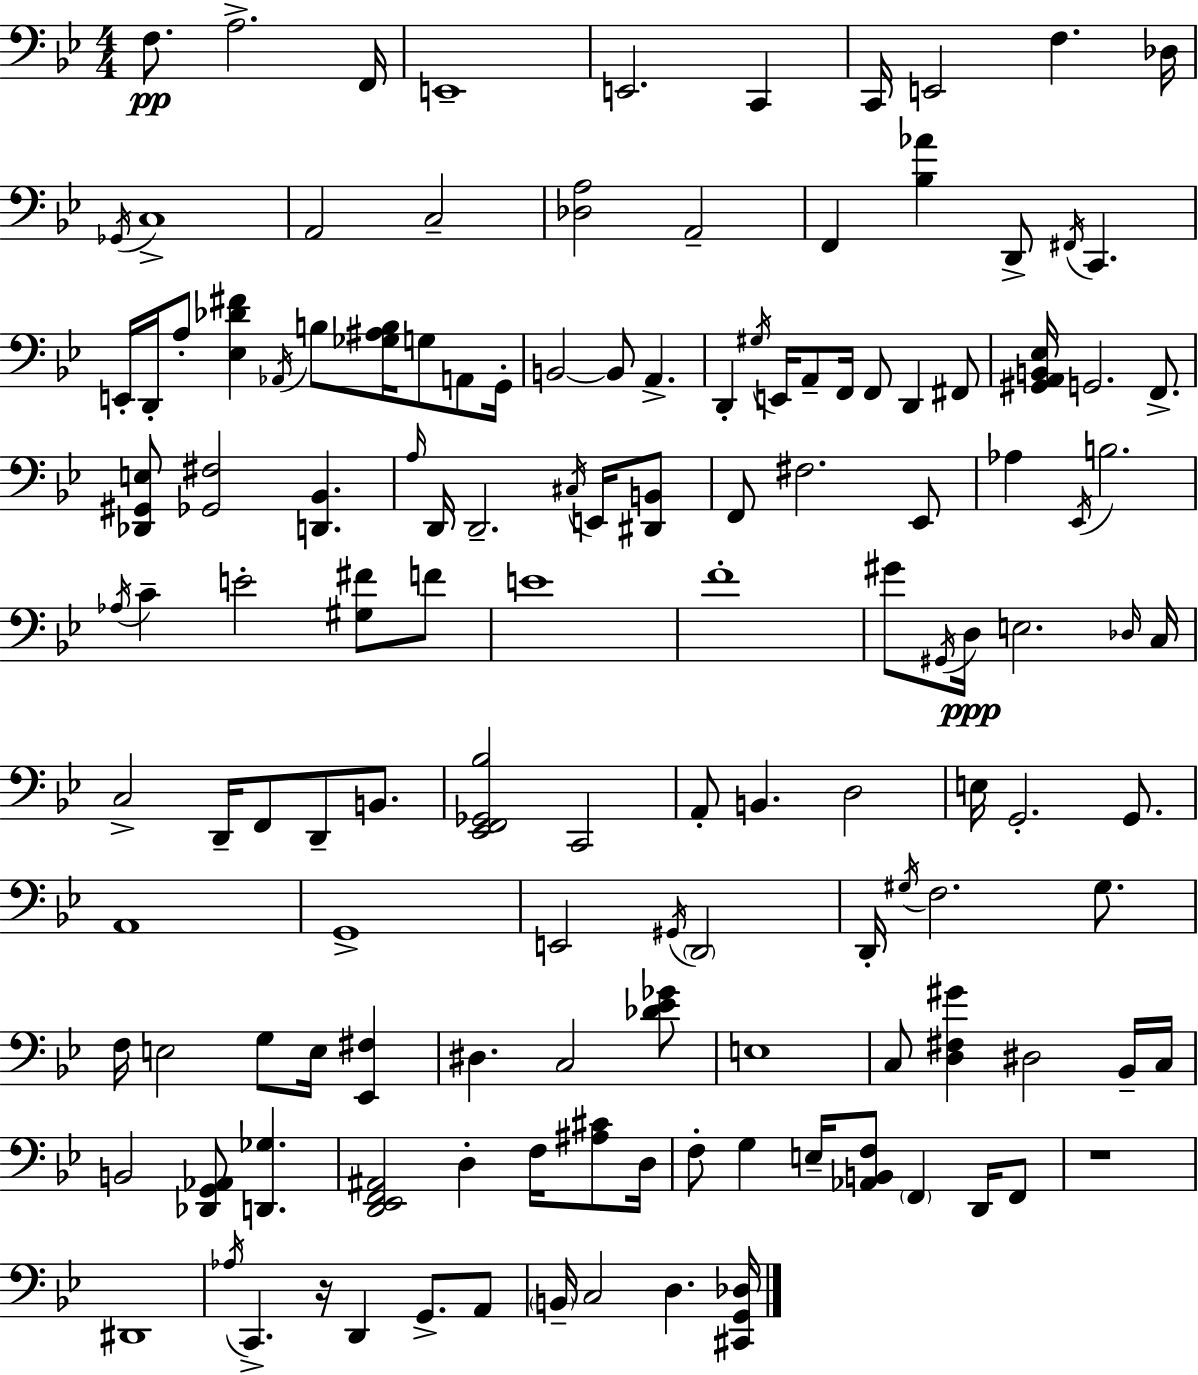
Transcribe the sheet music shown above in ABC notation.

X:1
T:
M:4/4
L:1/8
K:Bb clef=bass
!pp!F,3/2 !accent!A,6 F,,/2 | !tenuto!=E,,8 | =E,,6 C,,2 | C,,/2 =E,,4 F,3 _D,/2 |
{/_G,,/2} !accent!C,8 | A,,4 !tenuto!C,4 | [_D,A,]4 !tenuto!A,,4 | F,,2 [B,_A]2 !accent!D,, {/^F,,/2} C,,3 |
.=E,,/2 .D,,/2 .A, [_E,_D^F]2 {/_A,,/2} =B, [_G,^A,=B,]/2 =G, =A,, .=G,,/2 | =B,,4- =B,, !accent!A,,3 | .D,,2 {/^G,/2} =E,,/2 !tenuto!A,, F,,/2 F,, D,,2 ^F,, | [^G,,A,,=B,,E,]/2 =G,,6 !accent!F,,3/2 |
[_D,,^G,,=E,] [_G,,^F,]4 [=D,,B,,]3 | {A,/2} D,,/2 !tenuto!D,,6 {/^C,/2} =E,,/2 [^D,,=B,,] | F,, ^F,6 E,, | _A,2 {/E,,/2} =B,6 |
{/_A,/2} !tenuto!C2 .=E4 [^G,^F] =F | =E8 | .F8 | ^G {/^G,,/2} !ppp!D,/2 =E,6 {_D,/2} C,/2 |
!accent!C,4 !tenuto!D,,/2 F,, !tenuto!D,, =B,,3/2 | [E,,F,,_G,,B,]4 C,,4 | .A,, =B,,3 D,4 | =E,/2 .G,,6 G,,3/2 |
A,,8 | !accent!G,,8 | =E,,4 {/^G,,/2} D,,4 | .D,,/2 {/^G,/2} F,6 ^G,3/2 |
F,/2 =E,4 G, =E,/2 [_E,,^F,]2 | ^D,3 C,4 [_DE_G] | =E,8 | C, [D,^F,^G]2 ^D,4 !tenuto!B,,/2 C,/2 |
=B,,4 [_D,,G,,_A,,] [=D,,_G,]3 | [D,,E,,F,,^A,,]4 .D,2 F,/2 [^A,^C] D,/2 | .F, G,2 !tenuto!=E,/2 [_A,,=B,,F,] F,,2 D,,/2 F,, | z8 |
^D,,8 | {/_A,/2} !accent!C,,3 z/2 D,,2 !accent!G,,3/2 =A,, | !tenuto!=B,,/2 C,4 D,3 [^C,,G,,_D,]/2 |]